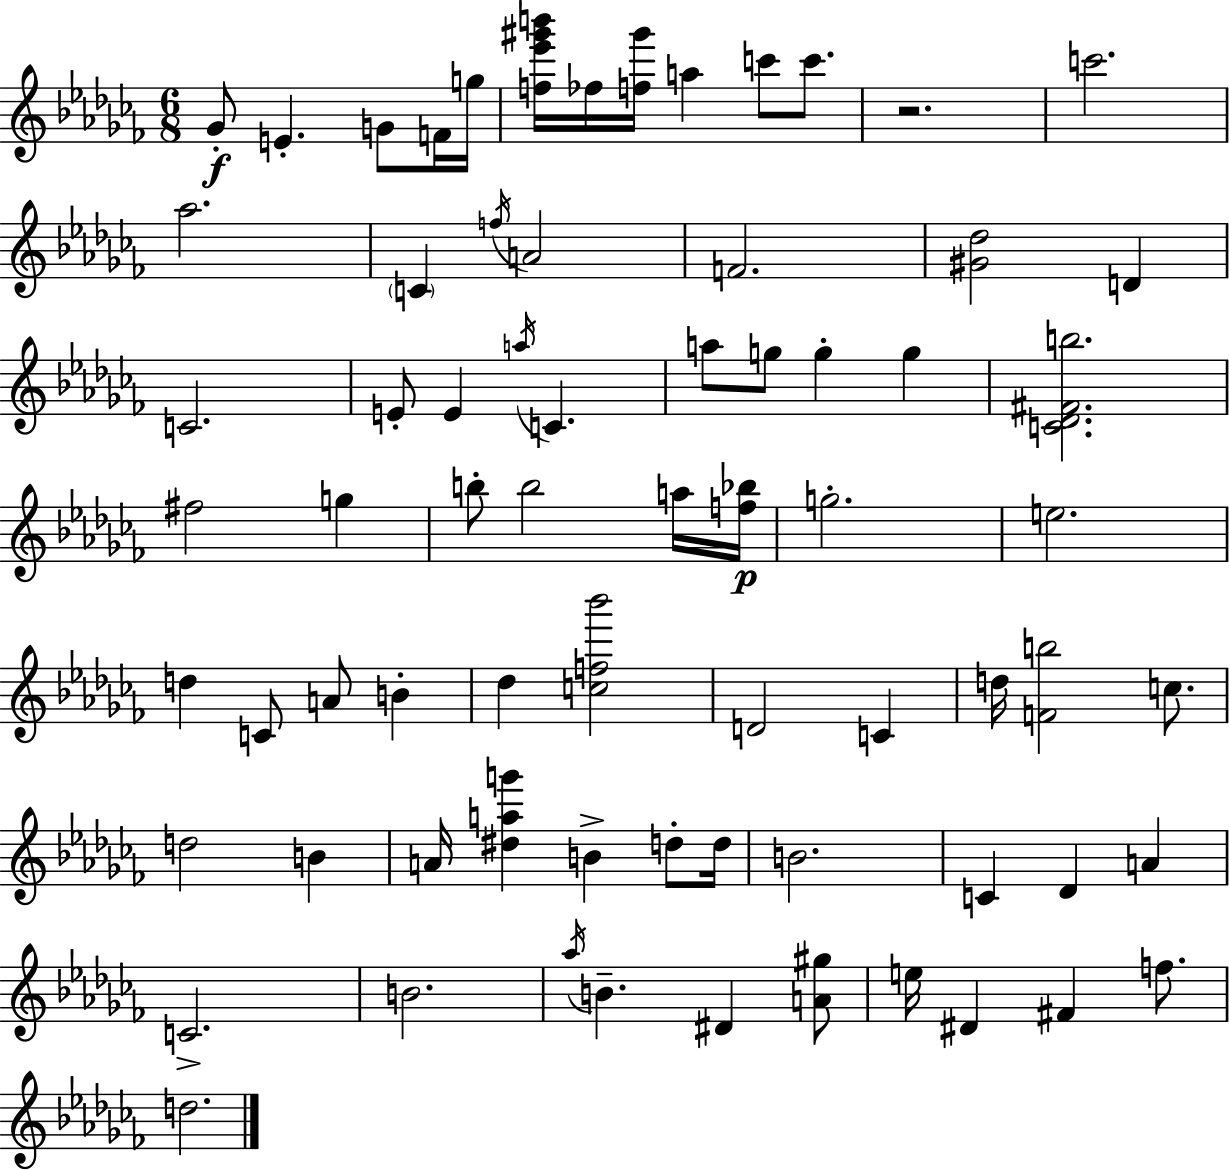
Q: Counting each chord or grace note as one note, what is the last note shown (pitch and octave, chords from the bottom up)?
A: D5